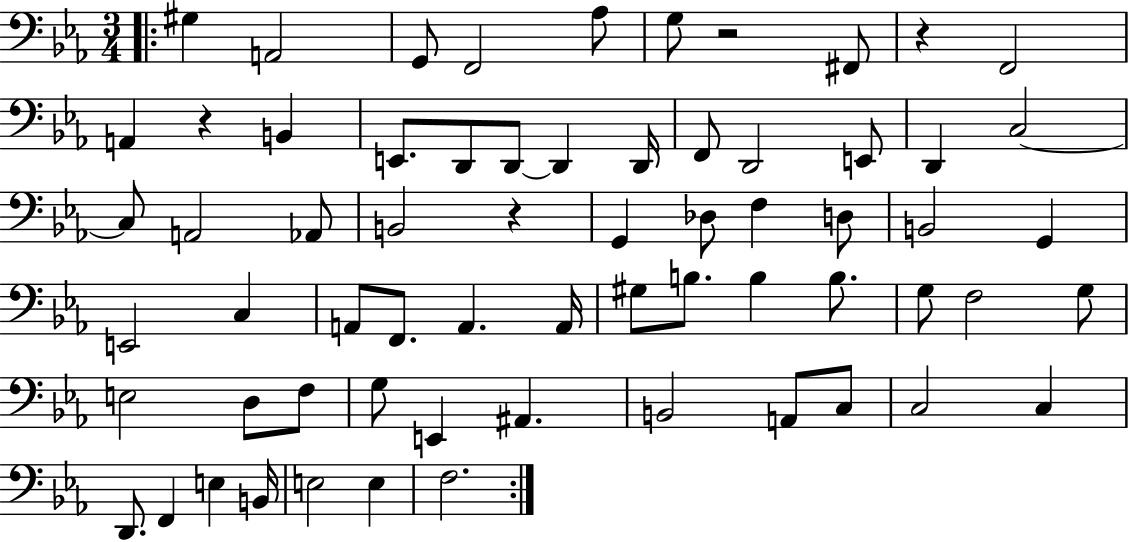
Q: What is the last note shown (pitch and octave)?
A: F3